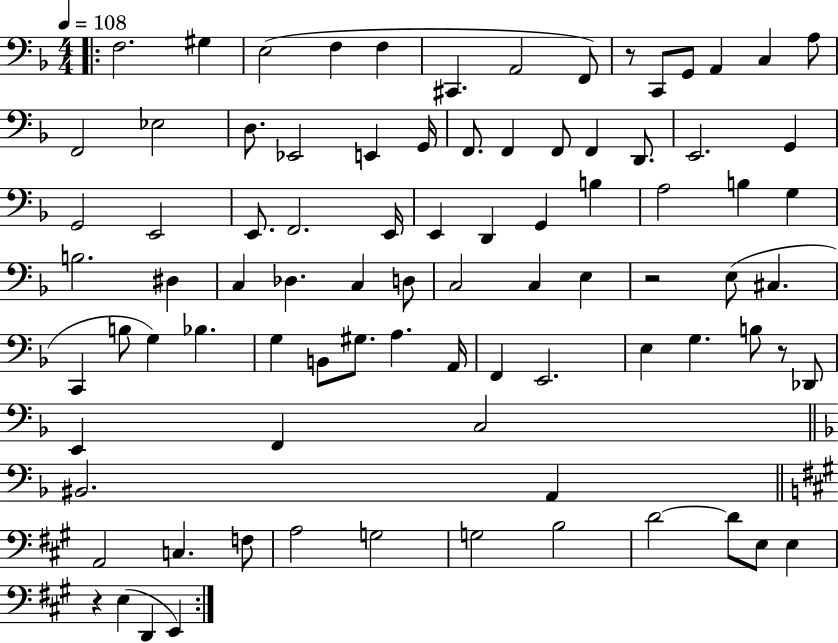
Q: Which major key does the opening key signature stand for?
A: F major